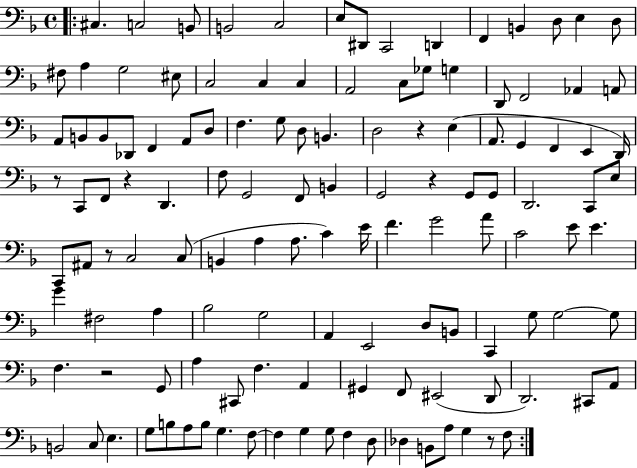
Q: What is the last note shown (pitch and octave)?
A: F3